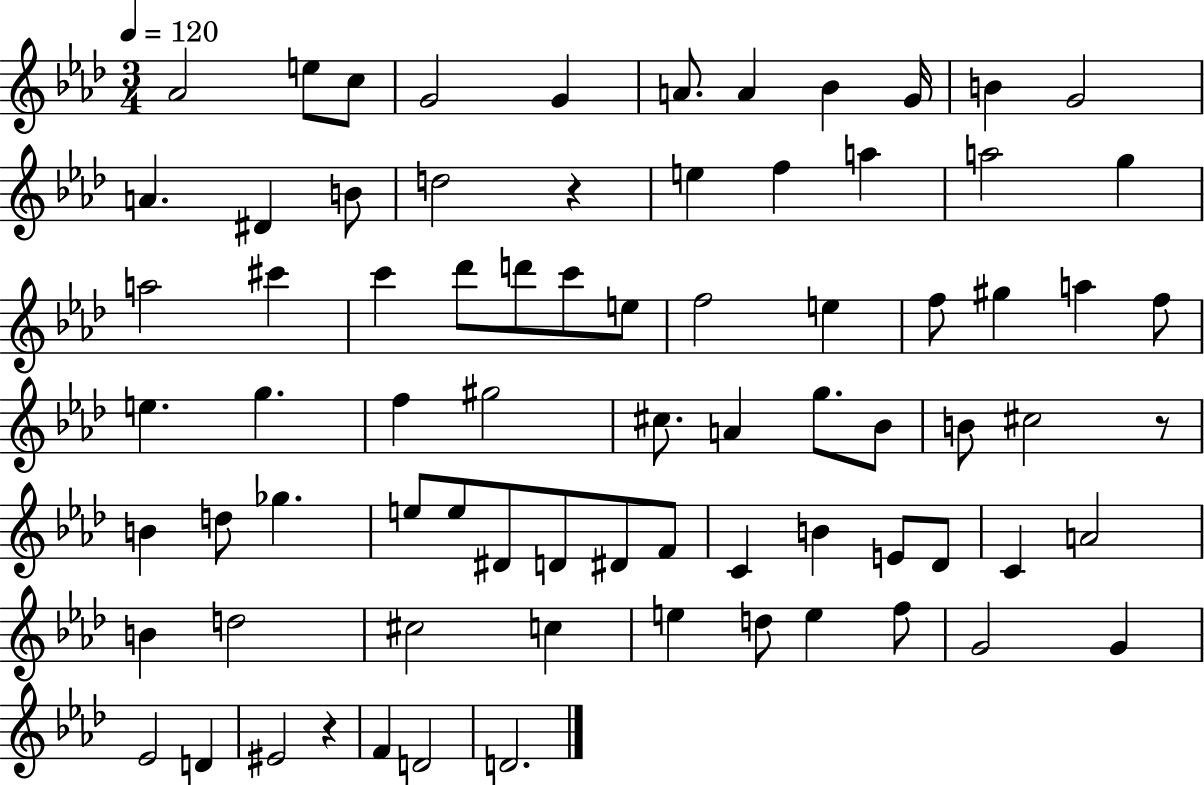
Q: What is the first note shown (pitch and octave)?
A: Ab4